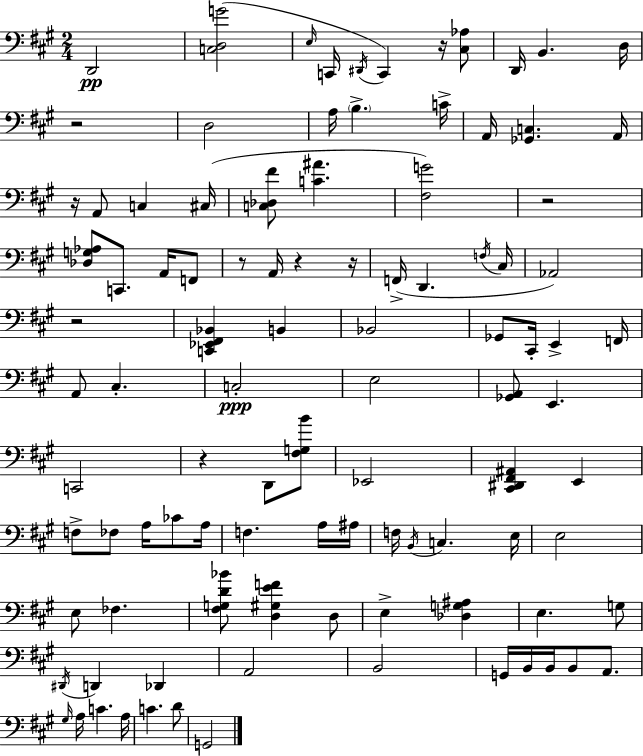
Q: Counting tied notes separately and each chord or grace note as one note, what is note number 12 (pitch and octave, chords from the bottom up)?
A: A3